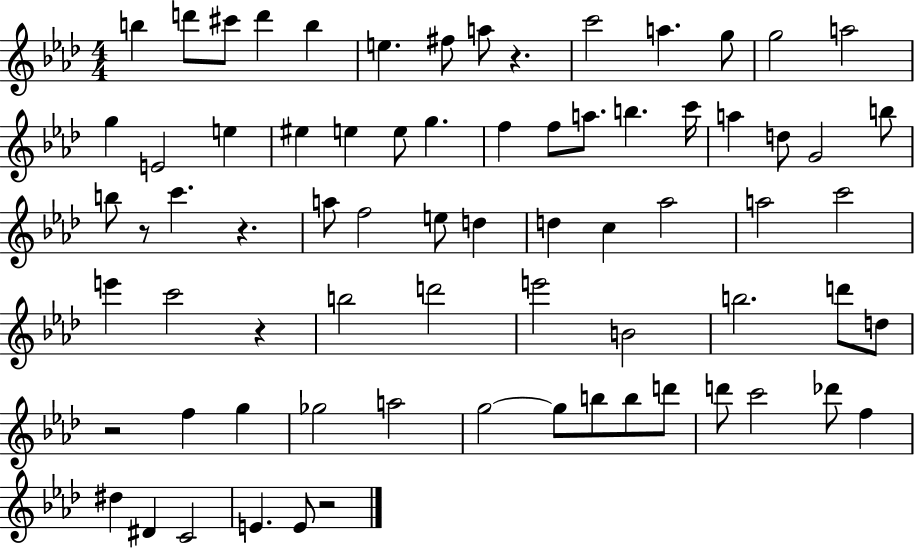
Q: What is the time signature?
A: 4/4